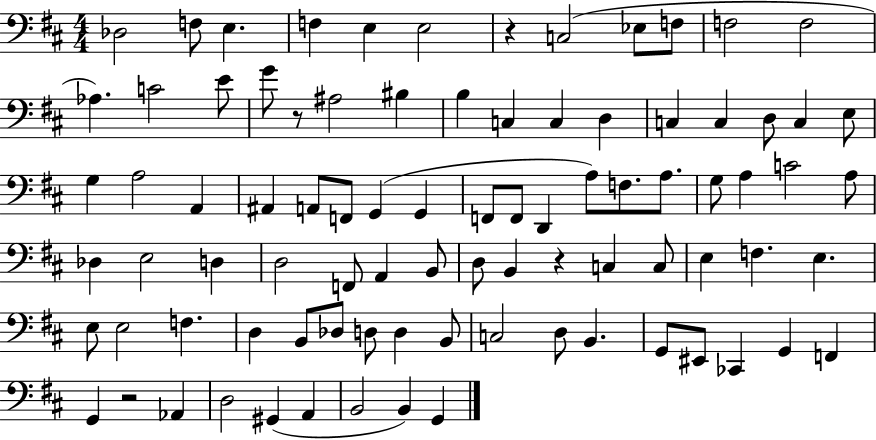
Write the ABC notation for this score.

X:1
T:
M:4/4
L:1/8
K:D clef=bass
_D,4 =F, E,3 | =F,2 E,2 E,4 | z2 (=C,4 _E, =F, | =F,4 =F,4 |
_A,3) =C4 E | G z ^A,4 ^B,2 | B,2 =C,2 =C,2 D,2 | =C,2 =C,2 D, =C,2 E, |
G,2 A,4 A,,2 | ^A,,2 =A,, =F,, (G,,2 G,,2 | =F,, =F,, D,,2 A,) =F,3/2 A,3/2 | G, A,2 =C4 A, |
_D,2 E,4 =D,2 | D,4 =F,, A,,2 B,, | D, B,,2 z2 =C,2 =C, | E,2 =F,3 E,3 |
E, E,4 =F,3 | D,2 B,, _D, =D, =D,2 B,, | =C,4 D, B,,3 | G,, ^E,, _C,,2 G,,2 =F,,2 |
G,,2 z4 _A,,2 | D,4 (^G,,2 A,,2 | B,,4 B,,2) G,,2 |]